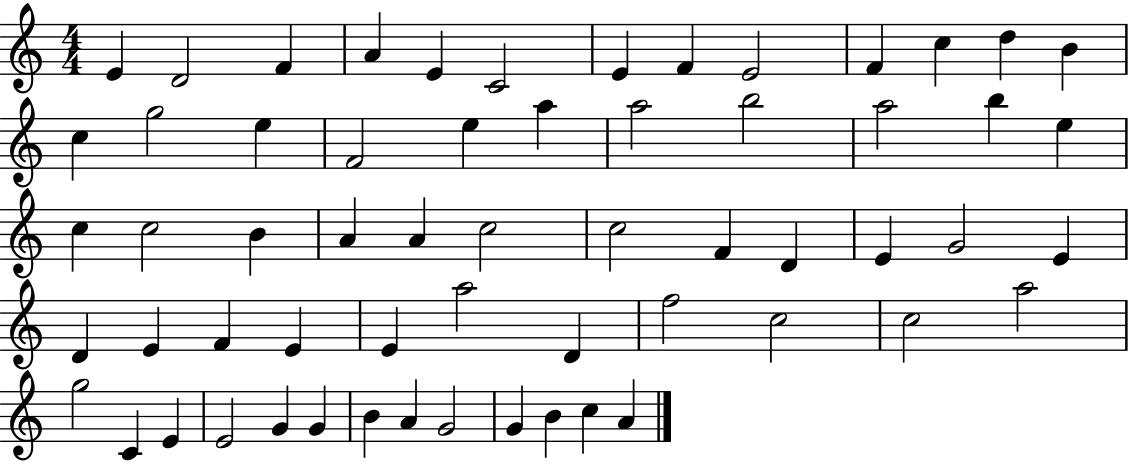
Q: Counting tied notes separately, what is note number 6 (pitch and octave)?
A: C4